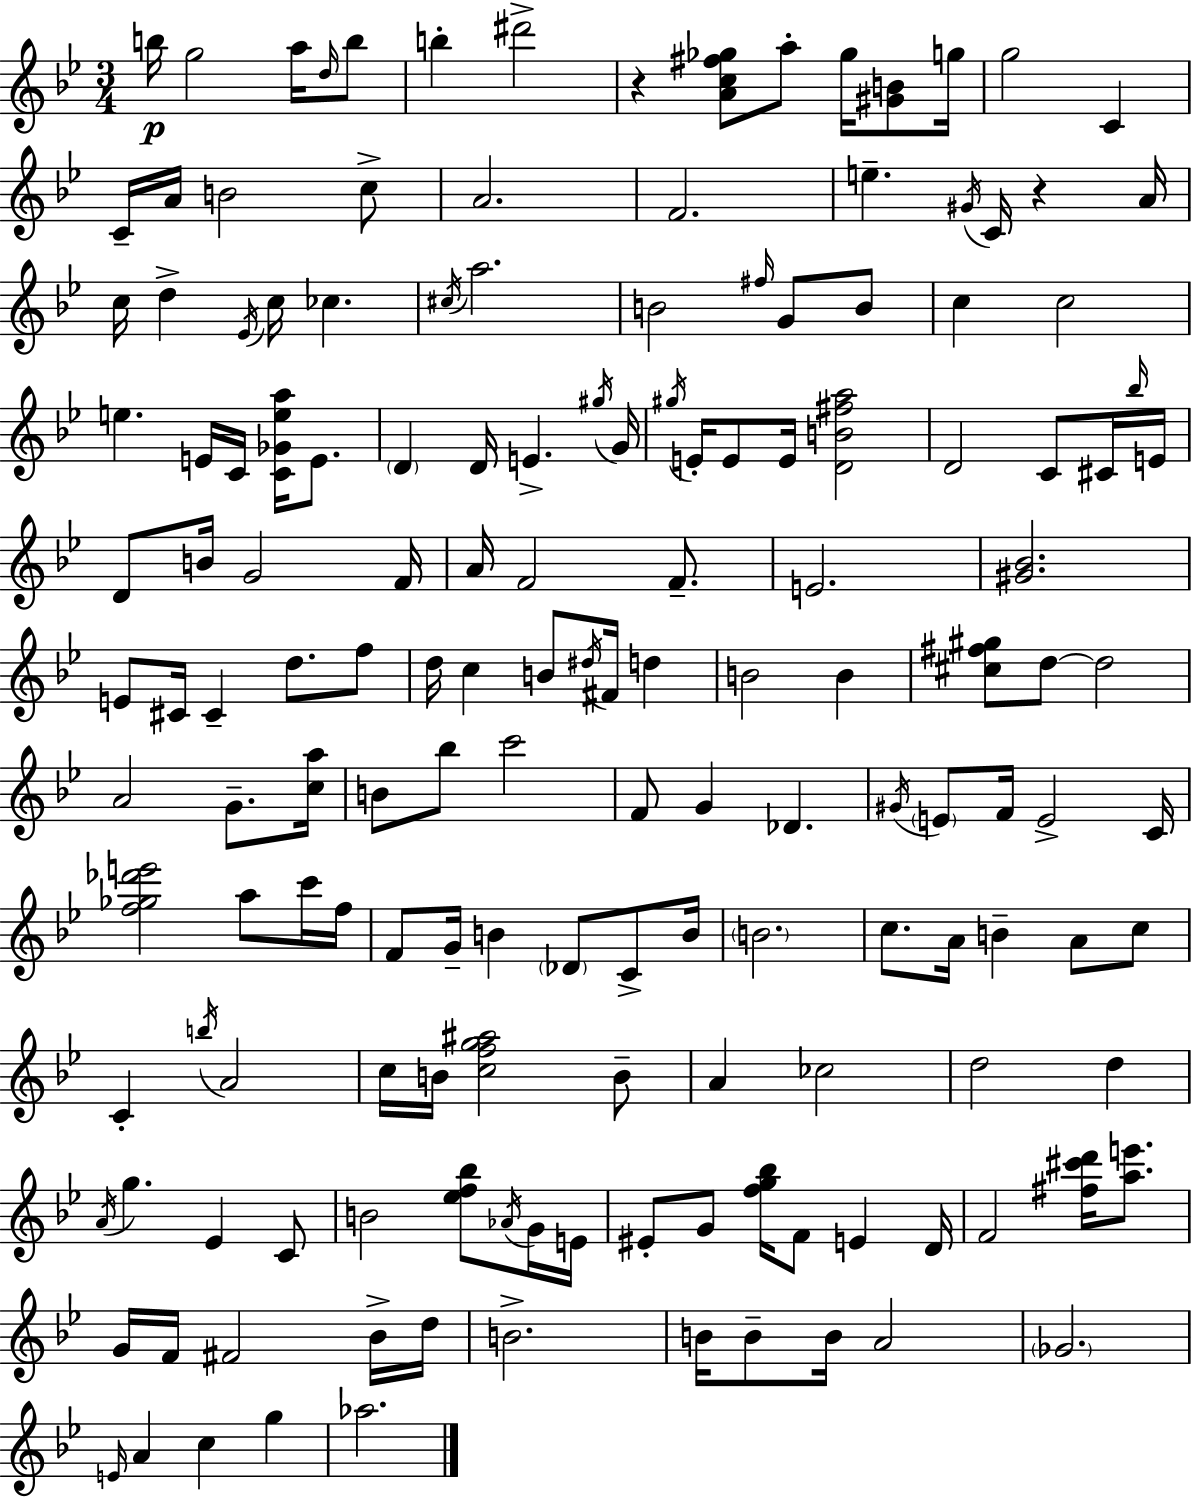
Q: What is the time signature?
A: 3/4